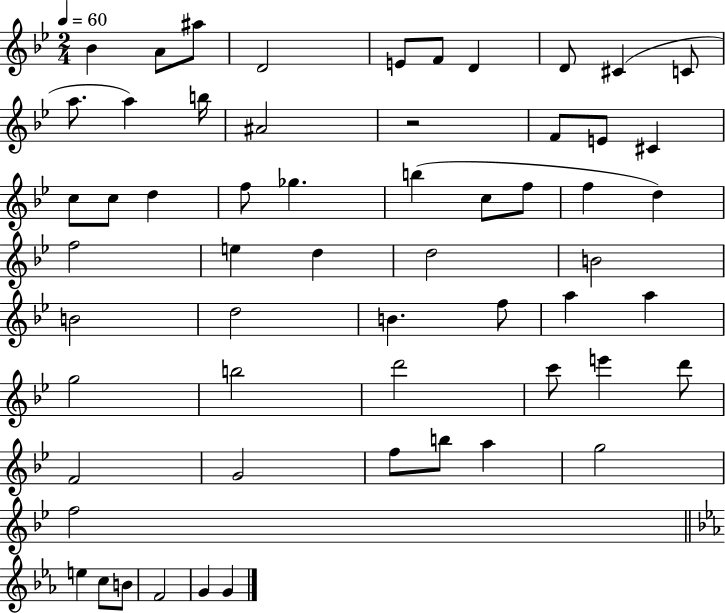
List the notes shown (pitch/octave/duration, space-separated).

Bb4/q A4/e A#5/e D4/h E4/e F4/e D4/q D4/e C#4/q C4/e A5/e. A5/q B5/s A#4/h R/h F4/e E4/e C#4/q C5/e C5/e D5/q F5/e Gb5/q. B5/q C5/e F5/e F5/q D5/q F5/h E5/q D5/q D5/h B4/h B4/h D5/h B4/q. F5/e A5/q A5/q G5/h B5/h D6/h C6/e E6/q D6/e F4/h G4/h F5/e B5/e A5/q G5/h F5/h E5/q C5/e B4/e F4/h G4/q G4/q